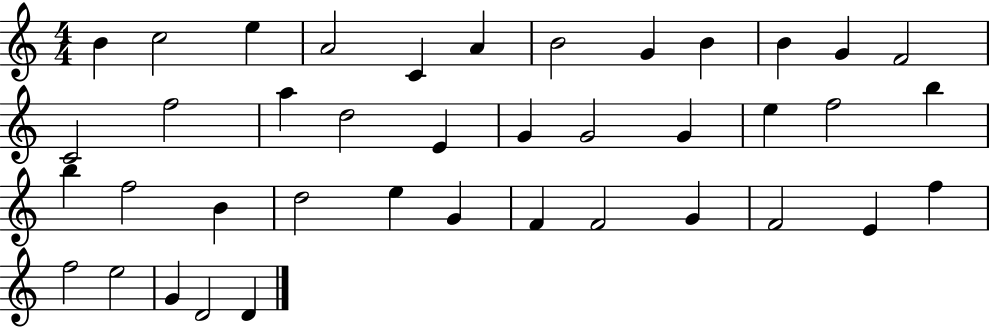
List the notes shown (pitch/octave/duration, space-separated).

B4/q C5/h E5/q A4/h C4/q A4/q B4/h G4/q B4/q B4/q G4/q F4/h C4/h F5/h A5/q D5/h E4/q G4/q G4/h G4/q E5/q F5/h B5/q B5/q F5/h B4/q D5/h E5/q G4/q F4/q F4/h G4/q F4/h E4/q F5/q F5/h E5/h G4/q D4/h D4/q